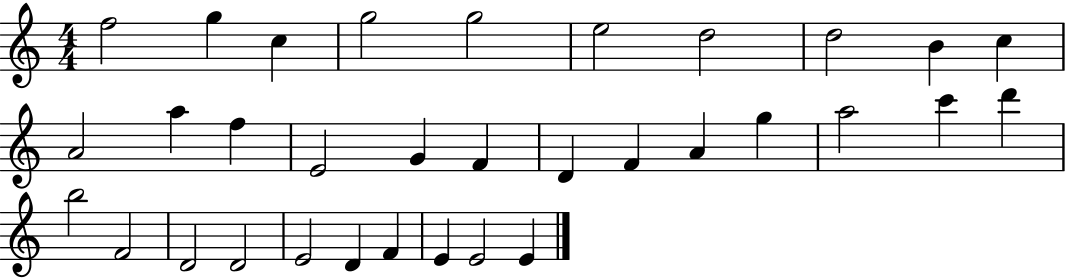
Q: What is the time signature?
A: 4/4